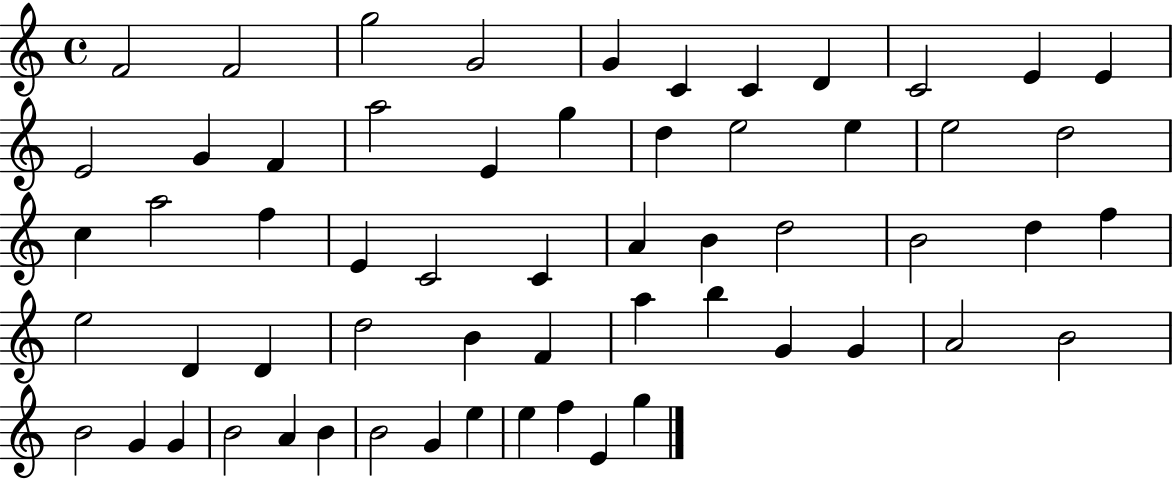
X:1
T:
M:C
L:1/8
K:C
F4 F4 | g4 G4 | G2 C2 C2 D2 | C4 E2 E2 |
E4 G2 F2 | a4 E2 g2 | d2 e4 e2 | e4 d4 |
c2 a4 f2 | E2 C4 C2 | A2 B2 d4 | B4 d2 f2 |
e4 D2 D2 | d4 B2 F2 | a2 b2 G2 G2 | A4 B4 |
B4 G2 G2 | B4 A2 B2 | B4 G2 e2 | e2 f2 E2 g2 |]